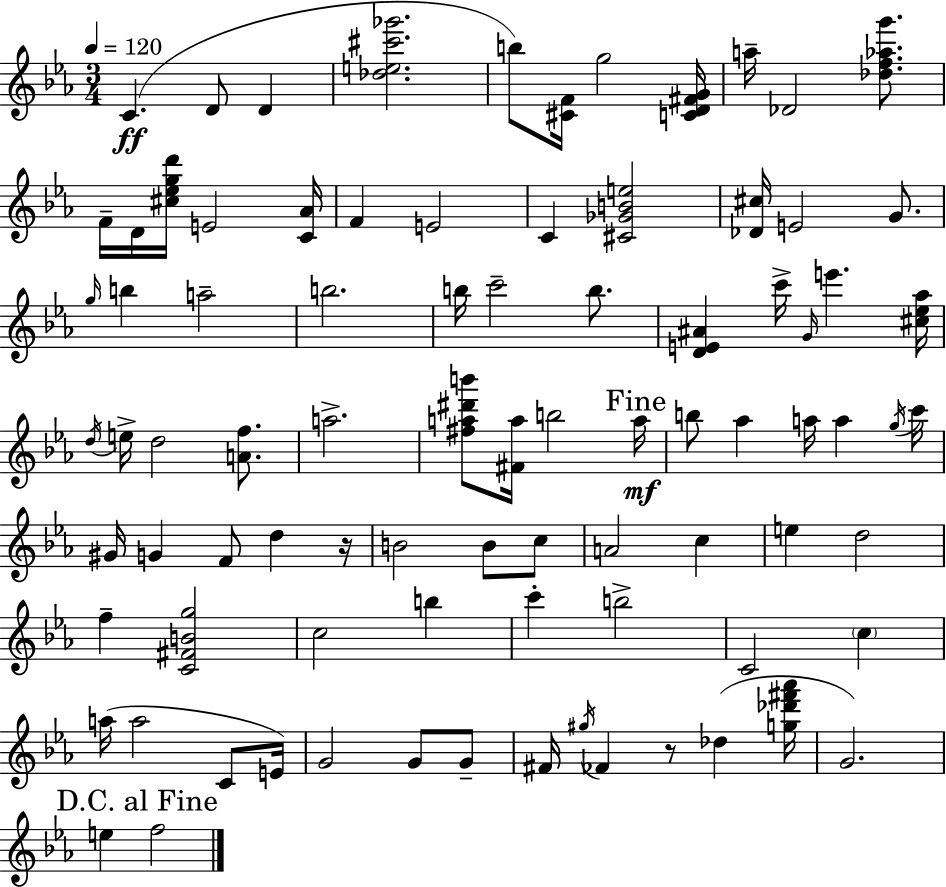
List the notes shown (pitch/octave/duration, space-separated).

C4/q. D4/e D4/q [Db5,E5,C#6,Gb6]/h. B5/e [C#4,F4]/s G5/h [C4,D4,F#4,G4]/s A5/s Db4/h [Db5,F5,Ab5,G6]/e. F4/s D4/s [C#5,Eb5,G5,D6]/s E4/h [C4,Ab4]/s F4/q E4/h C4/q [C#4,Gb4,B4,E5]/h [Db4,C#5]/s E4/h G4/e. {G5/s} B5/q A5/h B5/h. B5/s C6/h B5/e. [D4,E4,A#4]/q C6/s {G4/s} E6/q. [C#5,Eb5,Ab5]/s {D5/s} E5/s D5/h [A4,F5]/e. A5/h. [F#5,A5,D#6,B6]/e [F#4,A5]/s B5/h A5/s B5/e Ab5/q A5/s A5/q {G5/s} C6/s G#4/s G4/q F4/e D5/q R/s B4/h B4/e C5/e A4/h C5/q E5/q D5/h F5/q [C4,F#4,B4,G5]/h C5/h B5/q C6/q B5/h C4/h C5/q A5/s A5/h C4/e E4/s G4/h G4/e G4/e F#4/s {G#5/s} Fb4/q R/e Db5/q [G5,Db6,F#6,Ab6]/s G4/h. E5/q F5/h